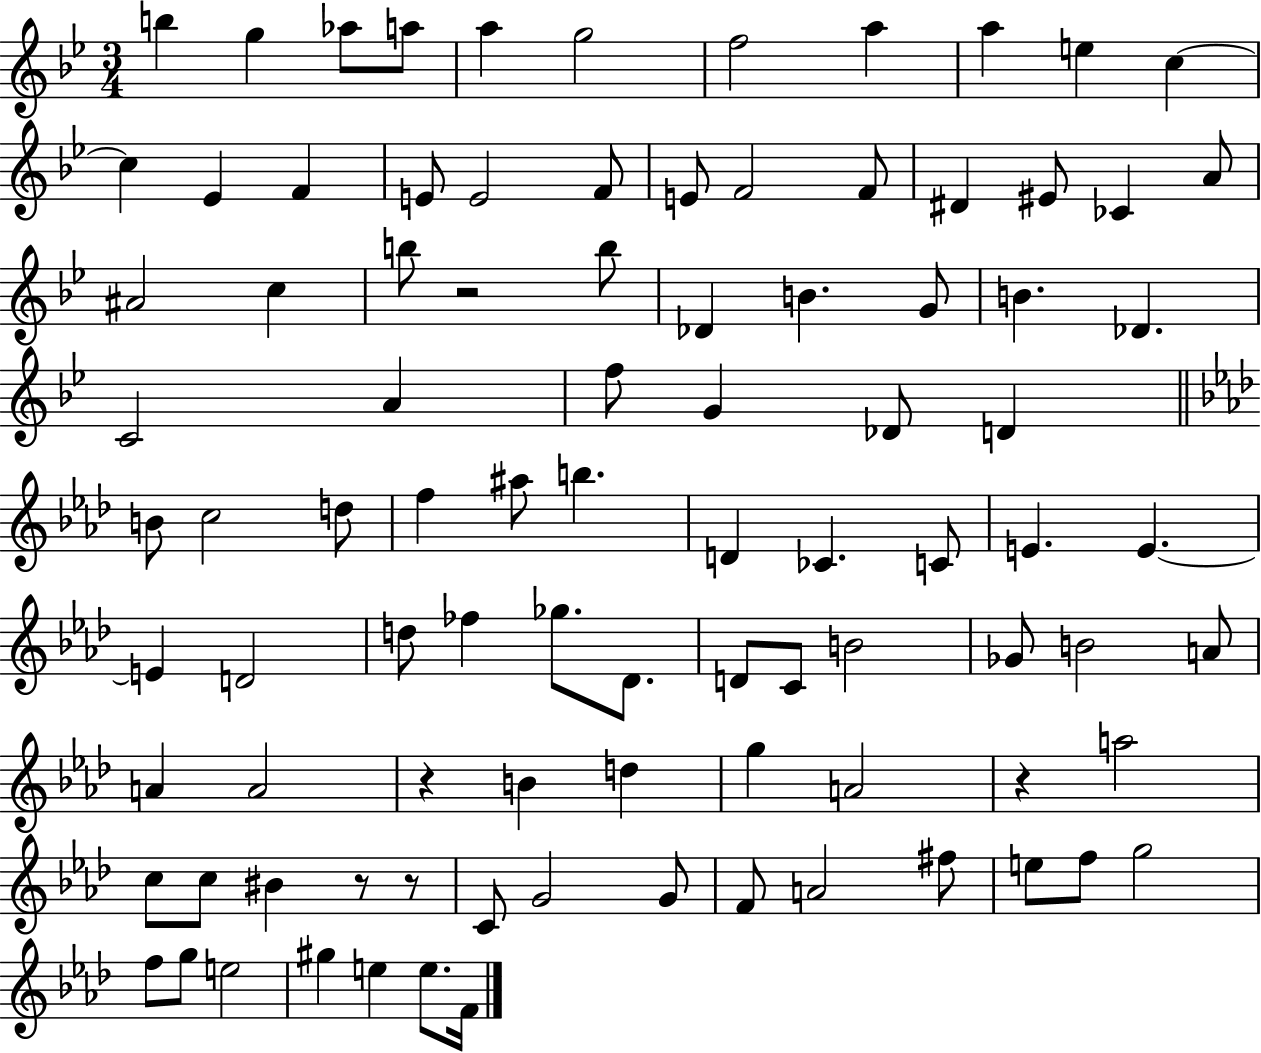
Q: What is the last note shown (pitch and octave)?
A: F4